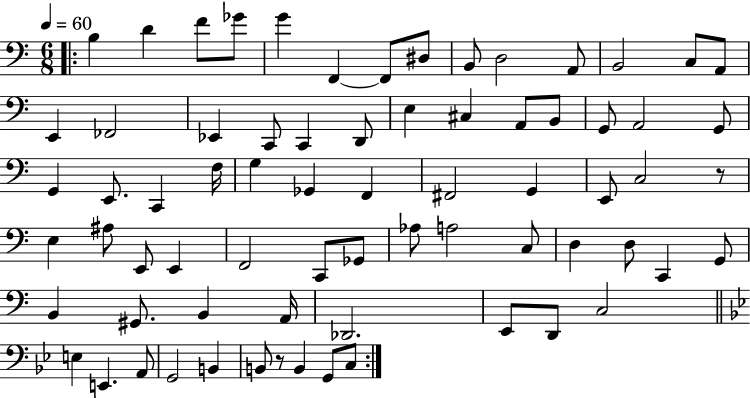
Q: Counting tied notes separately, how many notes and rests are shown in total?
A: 71